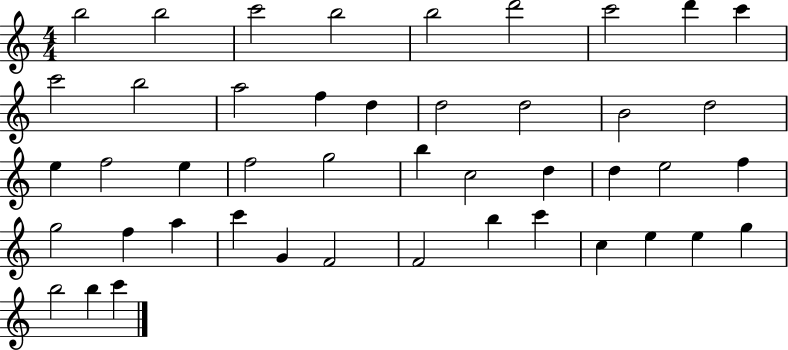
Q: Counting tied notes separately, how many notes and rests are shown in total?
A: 45